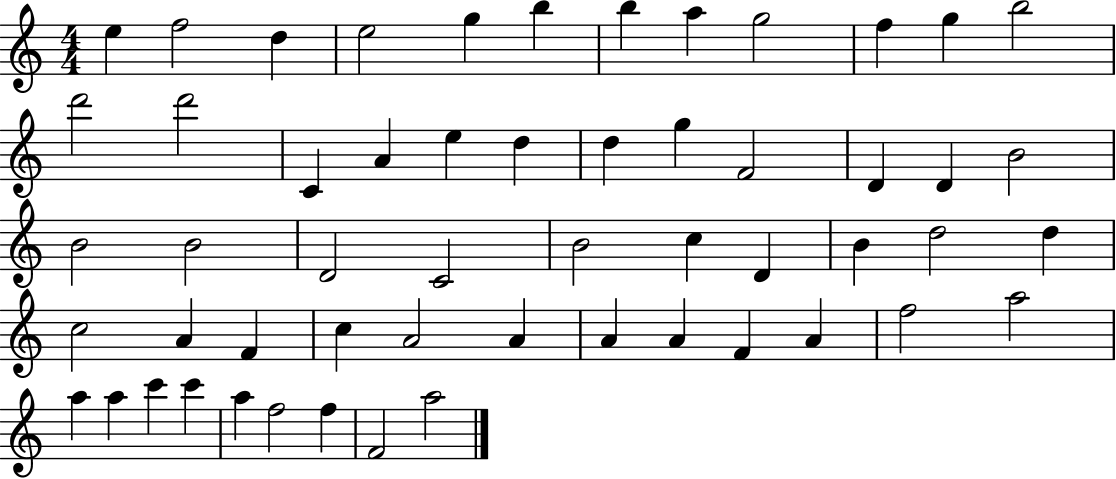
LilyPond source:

{
  \clef treble
  \numericTimeSignature
  \time 4/4
  \key c \major
  e''4 f''2 d''4 | e''2 g''4 b''4 | b''4 a''4 g''2 | f''4 g''4 b''2 | \break d'''2 d'''2 | c'4 a'4 e''4 d''4 | d''4 g''4 f'2 | d'4 d'4 b'2 | \break b'2 b'2 | d'2 c'2 | b'2 c''4 d'4 | b'4 d''2 d''4 | \break c''2 a'4 f'4 | c''4 a'2 a'4 | a'4 a'4 f'4 a'4 | f''2 a''2 | \break a''4 a''4 c'''4 c'''4 | a''4 f''2 f''4 | f'2 a''2 | \bar "|."
}